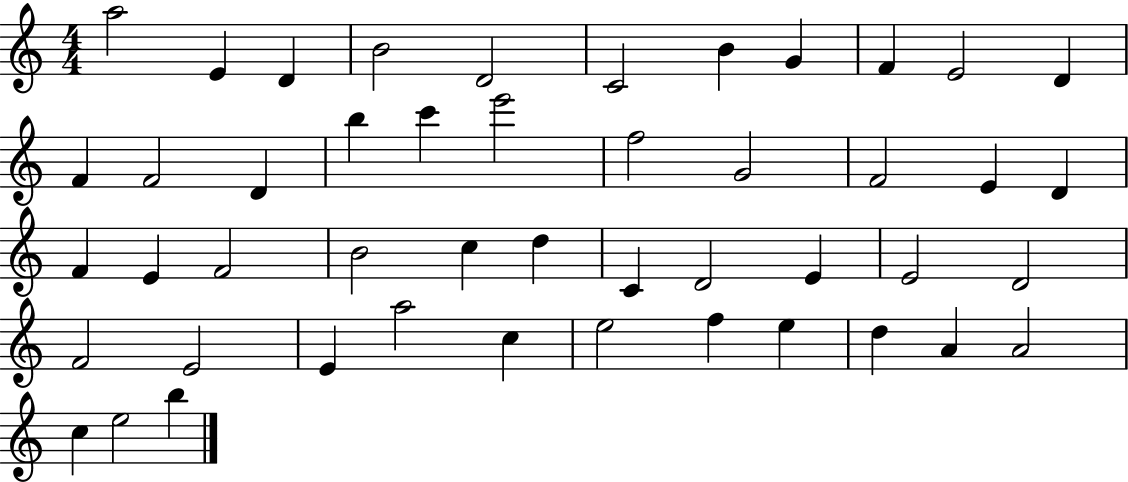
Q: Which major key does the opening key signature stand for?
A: C major